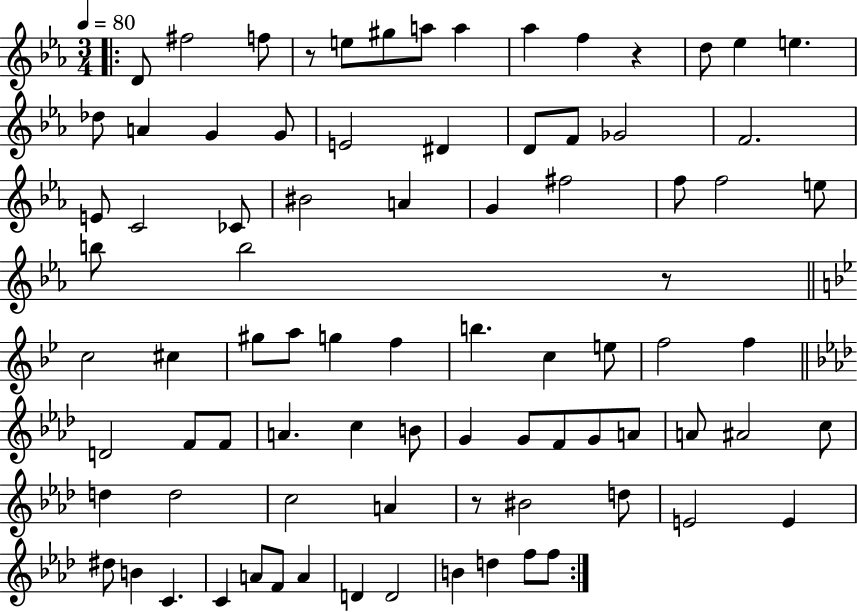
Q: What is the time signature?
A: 3/4